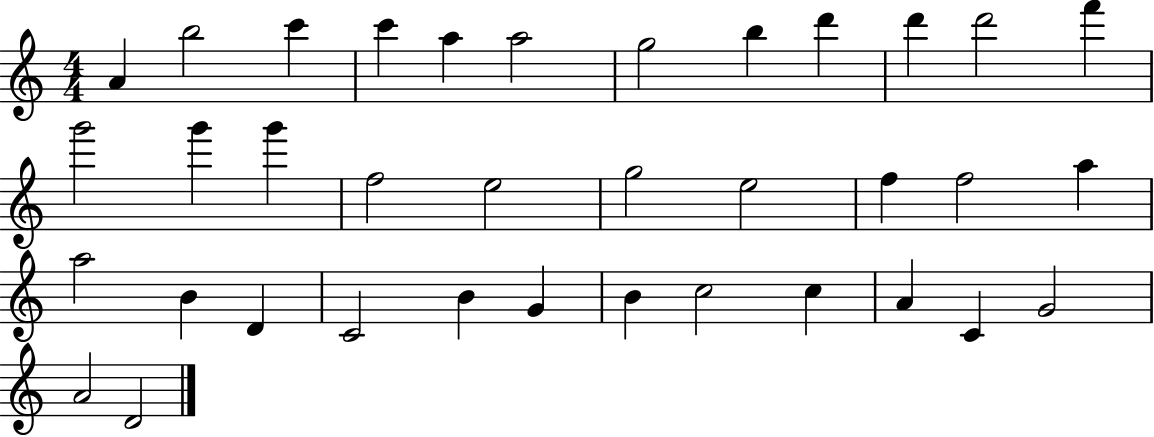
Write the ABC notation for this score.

X:1
T:
M:4/4
L:1/8
K:C
A2 b4 c'2 | c'2 a2 a4 | g4 b2 d'2 | d'2 d'4 f'2 |
g'4 g'2 g'2 | f4 e4 | g4 e4 | f2 f4 a2 |
a4 B2 D2 | C4 B2 G2 | B2 c4 c2 | A2 C2 G4 |
A4 D4 |]